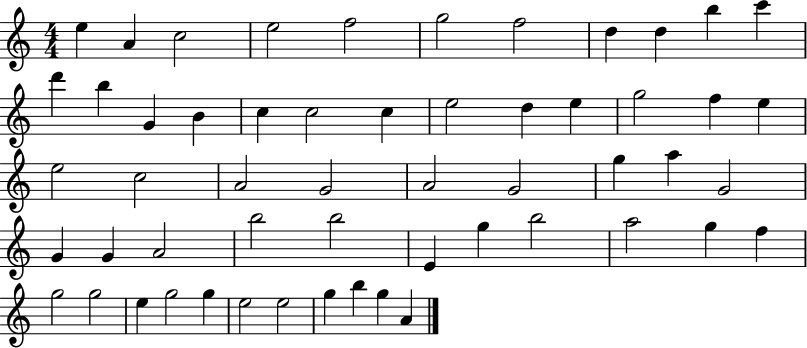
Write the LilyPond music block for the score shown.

{
  \clef treble
  \numericTimeSignature
  \time 4/4
  \key c \major
  e''4 a'4 c''2 | e''2 f''2 | g''2 f''2 | d''4 d''4 b''4 c'''4 | \break d'''4 b''4 g'4 b'4 | c''4 c''2 c''4 | e''2 d''4 e''4 | g''2 f''4 e''4 | \break e''2 c''2 | a'2 g'2 | a'2 g'2 | g''4 a''4 g'2 | \break g'4 g'4 a'2 | b''2 b''2 | e'4 g''4 b''2 | a''2 g''4 f''4 | \break g''2 g''2 | e''4 g''2 g''4 | e''2 e''2 | g''4 b''4 g''4 a'4 | \break \bar "|."
}